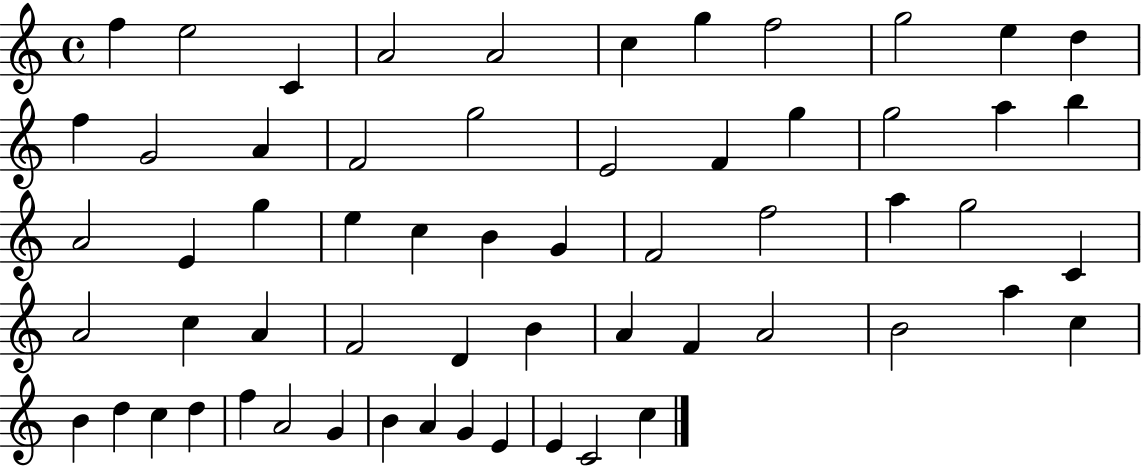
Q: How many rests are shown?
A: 0